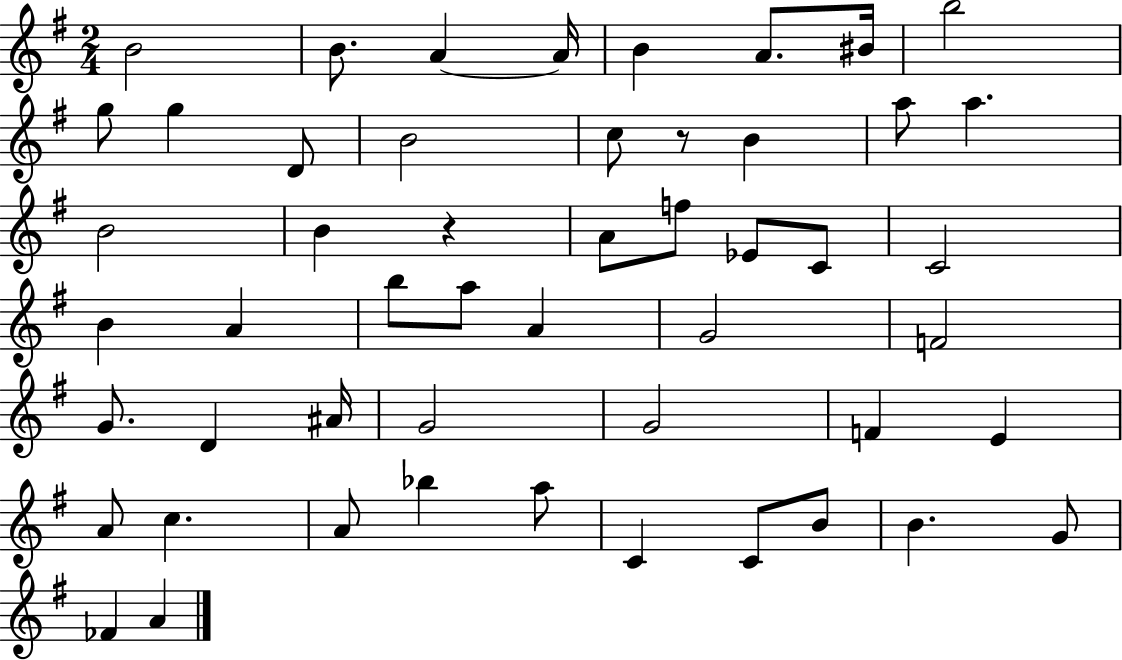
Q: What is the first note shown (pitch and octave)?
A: B4